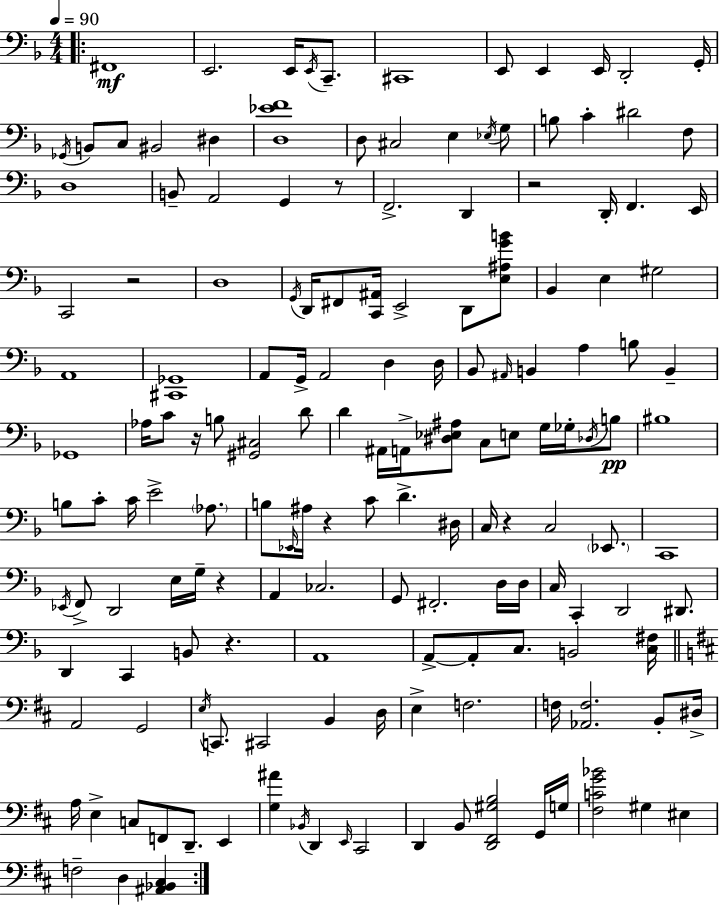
{
  \clef bass
  \numericTimeSignature
  \time 4/4
  \key f \major
  \tempo 4 = 90
  \repeat volta 2 { \bar ".|:" fis,1\mf | e,2. e,16 \acciaccatura { e,16 } c,8.-- | cis,1 | e,8 e,4 e,16 d,2-. g,16-. | \break \acciaccatura { ges,16 } b,8 c8 bis,2 dis4 | <d ees' f'>1 | d8 cis2 e4 \acciaccatura { ees16 } g8 | b8 c'4-. dis'2 f8 | \break d1 | b,8-- a,2 g,4 r8 | f,2.-> d,4 | r2 d,16-. f,4. e,16 | \break c,2 r2 | d1 | \acciaccatura { g,16 } d,16 fis,8 <c, ais,>16 e,2-> d,8 <e ais g' b'>8 | bes,4 e4 gis2 | \break a,1 | <cis, ges,>1 | a,8 g,16-> a,2 d4 d16 | bes,8 \grace { ais,16 } b,4 a4 b8 b,4-- | \break ges,1 | aes16 c'8 r16 b8 <gis, cis>2 d'8 | d'4 ais,16 a,16-> <dis ees ais>8 c8 e8 g16 ges16-. \acciaccatura { des16 } b8\pp | bis1 | \break b8 c'8-. c'16 e'2-> \parenthesize aes8. | b8 \grace { ees,16 } ais16 r4 c'8 d'4.-> dis16 | c16 r4 c2 \parenthesize ees,8. | c,1 | \break \acciaccatura { ees,16 } f,8-> d,2 e16 g16-- r4 | a,4 ces2. | g,8 fis,2.-. d16 d16 | c16 c,4-. d,2 dis,8. | \break d,4 c,4 b,8 r4. | a,1 | a,8->~ a,8-. c8. b,2 <c fis>16 | \bar "||" \break \key b \minor a,2 g,2 | \acciaccatura { e16 } c,8. cis,2 b,4 d16 | e4-> f2. | f16 <aes, f>2. b,8-. dis16-> | \break a16 e4-> c8 f,8 d,8.-- e,4 | <g ais'>4 \acciaccatura { bes,16 } d,4 \grace { e,16 } cis,2 | d,4 b,8 <d, fis, gis b>2 g,16 g16 | <fis c' g' bes'>2 gis4 eis4 | \break f2-- d4 <ais, bes, cis>4 | }
}